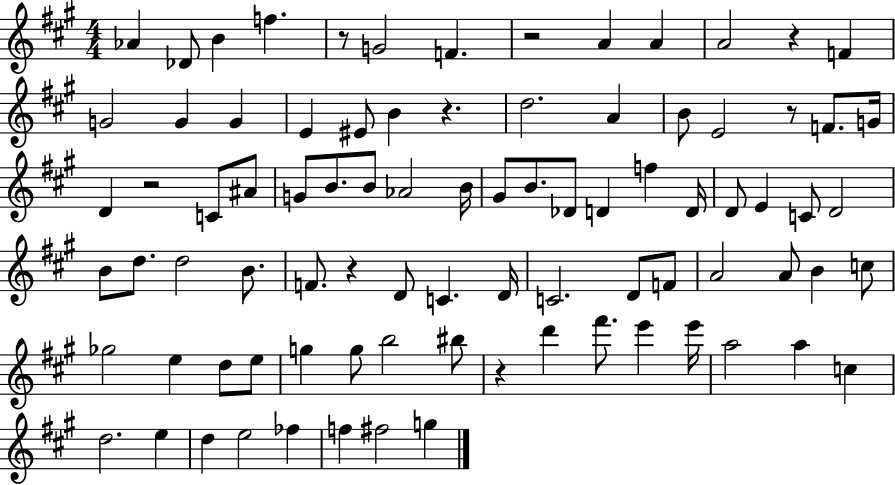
X:1
T:
M:4/4
L:1/8
K:A
_A2 _D B2 =f3 | z =G4 =F3 | z4 A2 A2 | A4 z2 =F2 |
=G4 =G2 =G2 | E2 ^E B2 z3 | d6 A2 | B E4 z =F3/2 =G/2 |
D2 z4 =C ^A | =G B3/2 B _A4 B/2 | G B3/2 _D =D2 =f2 =D/2 | D E2 =C D4 |
B d3/2 d4 B3/2 | =F3/2 z2 D =C3 D/2 | =C6 D =F | A4 A B2 =c |
_g4 e2 d e | =g2 =g b4 ^b | z2 d'2 f'3/2 e'2 e'/2 | a4 a2 =c2 |
d6 e2 | d2 e4 _f2 | =f2 ^f4 =g2 |]